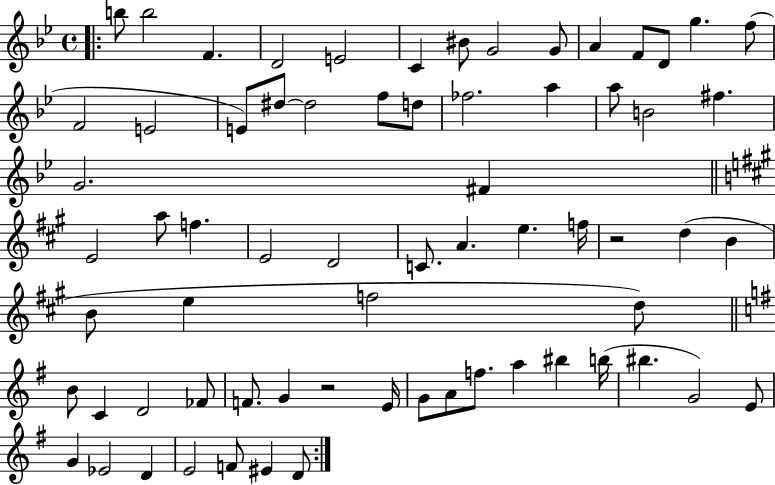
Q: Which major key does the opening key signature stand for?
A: Bb major